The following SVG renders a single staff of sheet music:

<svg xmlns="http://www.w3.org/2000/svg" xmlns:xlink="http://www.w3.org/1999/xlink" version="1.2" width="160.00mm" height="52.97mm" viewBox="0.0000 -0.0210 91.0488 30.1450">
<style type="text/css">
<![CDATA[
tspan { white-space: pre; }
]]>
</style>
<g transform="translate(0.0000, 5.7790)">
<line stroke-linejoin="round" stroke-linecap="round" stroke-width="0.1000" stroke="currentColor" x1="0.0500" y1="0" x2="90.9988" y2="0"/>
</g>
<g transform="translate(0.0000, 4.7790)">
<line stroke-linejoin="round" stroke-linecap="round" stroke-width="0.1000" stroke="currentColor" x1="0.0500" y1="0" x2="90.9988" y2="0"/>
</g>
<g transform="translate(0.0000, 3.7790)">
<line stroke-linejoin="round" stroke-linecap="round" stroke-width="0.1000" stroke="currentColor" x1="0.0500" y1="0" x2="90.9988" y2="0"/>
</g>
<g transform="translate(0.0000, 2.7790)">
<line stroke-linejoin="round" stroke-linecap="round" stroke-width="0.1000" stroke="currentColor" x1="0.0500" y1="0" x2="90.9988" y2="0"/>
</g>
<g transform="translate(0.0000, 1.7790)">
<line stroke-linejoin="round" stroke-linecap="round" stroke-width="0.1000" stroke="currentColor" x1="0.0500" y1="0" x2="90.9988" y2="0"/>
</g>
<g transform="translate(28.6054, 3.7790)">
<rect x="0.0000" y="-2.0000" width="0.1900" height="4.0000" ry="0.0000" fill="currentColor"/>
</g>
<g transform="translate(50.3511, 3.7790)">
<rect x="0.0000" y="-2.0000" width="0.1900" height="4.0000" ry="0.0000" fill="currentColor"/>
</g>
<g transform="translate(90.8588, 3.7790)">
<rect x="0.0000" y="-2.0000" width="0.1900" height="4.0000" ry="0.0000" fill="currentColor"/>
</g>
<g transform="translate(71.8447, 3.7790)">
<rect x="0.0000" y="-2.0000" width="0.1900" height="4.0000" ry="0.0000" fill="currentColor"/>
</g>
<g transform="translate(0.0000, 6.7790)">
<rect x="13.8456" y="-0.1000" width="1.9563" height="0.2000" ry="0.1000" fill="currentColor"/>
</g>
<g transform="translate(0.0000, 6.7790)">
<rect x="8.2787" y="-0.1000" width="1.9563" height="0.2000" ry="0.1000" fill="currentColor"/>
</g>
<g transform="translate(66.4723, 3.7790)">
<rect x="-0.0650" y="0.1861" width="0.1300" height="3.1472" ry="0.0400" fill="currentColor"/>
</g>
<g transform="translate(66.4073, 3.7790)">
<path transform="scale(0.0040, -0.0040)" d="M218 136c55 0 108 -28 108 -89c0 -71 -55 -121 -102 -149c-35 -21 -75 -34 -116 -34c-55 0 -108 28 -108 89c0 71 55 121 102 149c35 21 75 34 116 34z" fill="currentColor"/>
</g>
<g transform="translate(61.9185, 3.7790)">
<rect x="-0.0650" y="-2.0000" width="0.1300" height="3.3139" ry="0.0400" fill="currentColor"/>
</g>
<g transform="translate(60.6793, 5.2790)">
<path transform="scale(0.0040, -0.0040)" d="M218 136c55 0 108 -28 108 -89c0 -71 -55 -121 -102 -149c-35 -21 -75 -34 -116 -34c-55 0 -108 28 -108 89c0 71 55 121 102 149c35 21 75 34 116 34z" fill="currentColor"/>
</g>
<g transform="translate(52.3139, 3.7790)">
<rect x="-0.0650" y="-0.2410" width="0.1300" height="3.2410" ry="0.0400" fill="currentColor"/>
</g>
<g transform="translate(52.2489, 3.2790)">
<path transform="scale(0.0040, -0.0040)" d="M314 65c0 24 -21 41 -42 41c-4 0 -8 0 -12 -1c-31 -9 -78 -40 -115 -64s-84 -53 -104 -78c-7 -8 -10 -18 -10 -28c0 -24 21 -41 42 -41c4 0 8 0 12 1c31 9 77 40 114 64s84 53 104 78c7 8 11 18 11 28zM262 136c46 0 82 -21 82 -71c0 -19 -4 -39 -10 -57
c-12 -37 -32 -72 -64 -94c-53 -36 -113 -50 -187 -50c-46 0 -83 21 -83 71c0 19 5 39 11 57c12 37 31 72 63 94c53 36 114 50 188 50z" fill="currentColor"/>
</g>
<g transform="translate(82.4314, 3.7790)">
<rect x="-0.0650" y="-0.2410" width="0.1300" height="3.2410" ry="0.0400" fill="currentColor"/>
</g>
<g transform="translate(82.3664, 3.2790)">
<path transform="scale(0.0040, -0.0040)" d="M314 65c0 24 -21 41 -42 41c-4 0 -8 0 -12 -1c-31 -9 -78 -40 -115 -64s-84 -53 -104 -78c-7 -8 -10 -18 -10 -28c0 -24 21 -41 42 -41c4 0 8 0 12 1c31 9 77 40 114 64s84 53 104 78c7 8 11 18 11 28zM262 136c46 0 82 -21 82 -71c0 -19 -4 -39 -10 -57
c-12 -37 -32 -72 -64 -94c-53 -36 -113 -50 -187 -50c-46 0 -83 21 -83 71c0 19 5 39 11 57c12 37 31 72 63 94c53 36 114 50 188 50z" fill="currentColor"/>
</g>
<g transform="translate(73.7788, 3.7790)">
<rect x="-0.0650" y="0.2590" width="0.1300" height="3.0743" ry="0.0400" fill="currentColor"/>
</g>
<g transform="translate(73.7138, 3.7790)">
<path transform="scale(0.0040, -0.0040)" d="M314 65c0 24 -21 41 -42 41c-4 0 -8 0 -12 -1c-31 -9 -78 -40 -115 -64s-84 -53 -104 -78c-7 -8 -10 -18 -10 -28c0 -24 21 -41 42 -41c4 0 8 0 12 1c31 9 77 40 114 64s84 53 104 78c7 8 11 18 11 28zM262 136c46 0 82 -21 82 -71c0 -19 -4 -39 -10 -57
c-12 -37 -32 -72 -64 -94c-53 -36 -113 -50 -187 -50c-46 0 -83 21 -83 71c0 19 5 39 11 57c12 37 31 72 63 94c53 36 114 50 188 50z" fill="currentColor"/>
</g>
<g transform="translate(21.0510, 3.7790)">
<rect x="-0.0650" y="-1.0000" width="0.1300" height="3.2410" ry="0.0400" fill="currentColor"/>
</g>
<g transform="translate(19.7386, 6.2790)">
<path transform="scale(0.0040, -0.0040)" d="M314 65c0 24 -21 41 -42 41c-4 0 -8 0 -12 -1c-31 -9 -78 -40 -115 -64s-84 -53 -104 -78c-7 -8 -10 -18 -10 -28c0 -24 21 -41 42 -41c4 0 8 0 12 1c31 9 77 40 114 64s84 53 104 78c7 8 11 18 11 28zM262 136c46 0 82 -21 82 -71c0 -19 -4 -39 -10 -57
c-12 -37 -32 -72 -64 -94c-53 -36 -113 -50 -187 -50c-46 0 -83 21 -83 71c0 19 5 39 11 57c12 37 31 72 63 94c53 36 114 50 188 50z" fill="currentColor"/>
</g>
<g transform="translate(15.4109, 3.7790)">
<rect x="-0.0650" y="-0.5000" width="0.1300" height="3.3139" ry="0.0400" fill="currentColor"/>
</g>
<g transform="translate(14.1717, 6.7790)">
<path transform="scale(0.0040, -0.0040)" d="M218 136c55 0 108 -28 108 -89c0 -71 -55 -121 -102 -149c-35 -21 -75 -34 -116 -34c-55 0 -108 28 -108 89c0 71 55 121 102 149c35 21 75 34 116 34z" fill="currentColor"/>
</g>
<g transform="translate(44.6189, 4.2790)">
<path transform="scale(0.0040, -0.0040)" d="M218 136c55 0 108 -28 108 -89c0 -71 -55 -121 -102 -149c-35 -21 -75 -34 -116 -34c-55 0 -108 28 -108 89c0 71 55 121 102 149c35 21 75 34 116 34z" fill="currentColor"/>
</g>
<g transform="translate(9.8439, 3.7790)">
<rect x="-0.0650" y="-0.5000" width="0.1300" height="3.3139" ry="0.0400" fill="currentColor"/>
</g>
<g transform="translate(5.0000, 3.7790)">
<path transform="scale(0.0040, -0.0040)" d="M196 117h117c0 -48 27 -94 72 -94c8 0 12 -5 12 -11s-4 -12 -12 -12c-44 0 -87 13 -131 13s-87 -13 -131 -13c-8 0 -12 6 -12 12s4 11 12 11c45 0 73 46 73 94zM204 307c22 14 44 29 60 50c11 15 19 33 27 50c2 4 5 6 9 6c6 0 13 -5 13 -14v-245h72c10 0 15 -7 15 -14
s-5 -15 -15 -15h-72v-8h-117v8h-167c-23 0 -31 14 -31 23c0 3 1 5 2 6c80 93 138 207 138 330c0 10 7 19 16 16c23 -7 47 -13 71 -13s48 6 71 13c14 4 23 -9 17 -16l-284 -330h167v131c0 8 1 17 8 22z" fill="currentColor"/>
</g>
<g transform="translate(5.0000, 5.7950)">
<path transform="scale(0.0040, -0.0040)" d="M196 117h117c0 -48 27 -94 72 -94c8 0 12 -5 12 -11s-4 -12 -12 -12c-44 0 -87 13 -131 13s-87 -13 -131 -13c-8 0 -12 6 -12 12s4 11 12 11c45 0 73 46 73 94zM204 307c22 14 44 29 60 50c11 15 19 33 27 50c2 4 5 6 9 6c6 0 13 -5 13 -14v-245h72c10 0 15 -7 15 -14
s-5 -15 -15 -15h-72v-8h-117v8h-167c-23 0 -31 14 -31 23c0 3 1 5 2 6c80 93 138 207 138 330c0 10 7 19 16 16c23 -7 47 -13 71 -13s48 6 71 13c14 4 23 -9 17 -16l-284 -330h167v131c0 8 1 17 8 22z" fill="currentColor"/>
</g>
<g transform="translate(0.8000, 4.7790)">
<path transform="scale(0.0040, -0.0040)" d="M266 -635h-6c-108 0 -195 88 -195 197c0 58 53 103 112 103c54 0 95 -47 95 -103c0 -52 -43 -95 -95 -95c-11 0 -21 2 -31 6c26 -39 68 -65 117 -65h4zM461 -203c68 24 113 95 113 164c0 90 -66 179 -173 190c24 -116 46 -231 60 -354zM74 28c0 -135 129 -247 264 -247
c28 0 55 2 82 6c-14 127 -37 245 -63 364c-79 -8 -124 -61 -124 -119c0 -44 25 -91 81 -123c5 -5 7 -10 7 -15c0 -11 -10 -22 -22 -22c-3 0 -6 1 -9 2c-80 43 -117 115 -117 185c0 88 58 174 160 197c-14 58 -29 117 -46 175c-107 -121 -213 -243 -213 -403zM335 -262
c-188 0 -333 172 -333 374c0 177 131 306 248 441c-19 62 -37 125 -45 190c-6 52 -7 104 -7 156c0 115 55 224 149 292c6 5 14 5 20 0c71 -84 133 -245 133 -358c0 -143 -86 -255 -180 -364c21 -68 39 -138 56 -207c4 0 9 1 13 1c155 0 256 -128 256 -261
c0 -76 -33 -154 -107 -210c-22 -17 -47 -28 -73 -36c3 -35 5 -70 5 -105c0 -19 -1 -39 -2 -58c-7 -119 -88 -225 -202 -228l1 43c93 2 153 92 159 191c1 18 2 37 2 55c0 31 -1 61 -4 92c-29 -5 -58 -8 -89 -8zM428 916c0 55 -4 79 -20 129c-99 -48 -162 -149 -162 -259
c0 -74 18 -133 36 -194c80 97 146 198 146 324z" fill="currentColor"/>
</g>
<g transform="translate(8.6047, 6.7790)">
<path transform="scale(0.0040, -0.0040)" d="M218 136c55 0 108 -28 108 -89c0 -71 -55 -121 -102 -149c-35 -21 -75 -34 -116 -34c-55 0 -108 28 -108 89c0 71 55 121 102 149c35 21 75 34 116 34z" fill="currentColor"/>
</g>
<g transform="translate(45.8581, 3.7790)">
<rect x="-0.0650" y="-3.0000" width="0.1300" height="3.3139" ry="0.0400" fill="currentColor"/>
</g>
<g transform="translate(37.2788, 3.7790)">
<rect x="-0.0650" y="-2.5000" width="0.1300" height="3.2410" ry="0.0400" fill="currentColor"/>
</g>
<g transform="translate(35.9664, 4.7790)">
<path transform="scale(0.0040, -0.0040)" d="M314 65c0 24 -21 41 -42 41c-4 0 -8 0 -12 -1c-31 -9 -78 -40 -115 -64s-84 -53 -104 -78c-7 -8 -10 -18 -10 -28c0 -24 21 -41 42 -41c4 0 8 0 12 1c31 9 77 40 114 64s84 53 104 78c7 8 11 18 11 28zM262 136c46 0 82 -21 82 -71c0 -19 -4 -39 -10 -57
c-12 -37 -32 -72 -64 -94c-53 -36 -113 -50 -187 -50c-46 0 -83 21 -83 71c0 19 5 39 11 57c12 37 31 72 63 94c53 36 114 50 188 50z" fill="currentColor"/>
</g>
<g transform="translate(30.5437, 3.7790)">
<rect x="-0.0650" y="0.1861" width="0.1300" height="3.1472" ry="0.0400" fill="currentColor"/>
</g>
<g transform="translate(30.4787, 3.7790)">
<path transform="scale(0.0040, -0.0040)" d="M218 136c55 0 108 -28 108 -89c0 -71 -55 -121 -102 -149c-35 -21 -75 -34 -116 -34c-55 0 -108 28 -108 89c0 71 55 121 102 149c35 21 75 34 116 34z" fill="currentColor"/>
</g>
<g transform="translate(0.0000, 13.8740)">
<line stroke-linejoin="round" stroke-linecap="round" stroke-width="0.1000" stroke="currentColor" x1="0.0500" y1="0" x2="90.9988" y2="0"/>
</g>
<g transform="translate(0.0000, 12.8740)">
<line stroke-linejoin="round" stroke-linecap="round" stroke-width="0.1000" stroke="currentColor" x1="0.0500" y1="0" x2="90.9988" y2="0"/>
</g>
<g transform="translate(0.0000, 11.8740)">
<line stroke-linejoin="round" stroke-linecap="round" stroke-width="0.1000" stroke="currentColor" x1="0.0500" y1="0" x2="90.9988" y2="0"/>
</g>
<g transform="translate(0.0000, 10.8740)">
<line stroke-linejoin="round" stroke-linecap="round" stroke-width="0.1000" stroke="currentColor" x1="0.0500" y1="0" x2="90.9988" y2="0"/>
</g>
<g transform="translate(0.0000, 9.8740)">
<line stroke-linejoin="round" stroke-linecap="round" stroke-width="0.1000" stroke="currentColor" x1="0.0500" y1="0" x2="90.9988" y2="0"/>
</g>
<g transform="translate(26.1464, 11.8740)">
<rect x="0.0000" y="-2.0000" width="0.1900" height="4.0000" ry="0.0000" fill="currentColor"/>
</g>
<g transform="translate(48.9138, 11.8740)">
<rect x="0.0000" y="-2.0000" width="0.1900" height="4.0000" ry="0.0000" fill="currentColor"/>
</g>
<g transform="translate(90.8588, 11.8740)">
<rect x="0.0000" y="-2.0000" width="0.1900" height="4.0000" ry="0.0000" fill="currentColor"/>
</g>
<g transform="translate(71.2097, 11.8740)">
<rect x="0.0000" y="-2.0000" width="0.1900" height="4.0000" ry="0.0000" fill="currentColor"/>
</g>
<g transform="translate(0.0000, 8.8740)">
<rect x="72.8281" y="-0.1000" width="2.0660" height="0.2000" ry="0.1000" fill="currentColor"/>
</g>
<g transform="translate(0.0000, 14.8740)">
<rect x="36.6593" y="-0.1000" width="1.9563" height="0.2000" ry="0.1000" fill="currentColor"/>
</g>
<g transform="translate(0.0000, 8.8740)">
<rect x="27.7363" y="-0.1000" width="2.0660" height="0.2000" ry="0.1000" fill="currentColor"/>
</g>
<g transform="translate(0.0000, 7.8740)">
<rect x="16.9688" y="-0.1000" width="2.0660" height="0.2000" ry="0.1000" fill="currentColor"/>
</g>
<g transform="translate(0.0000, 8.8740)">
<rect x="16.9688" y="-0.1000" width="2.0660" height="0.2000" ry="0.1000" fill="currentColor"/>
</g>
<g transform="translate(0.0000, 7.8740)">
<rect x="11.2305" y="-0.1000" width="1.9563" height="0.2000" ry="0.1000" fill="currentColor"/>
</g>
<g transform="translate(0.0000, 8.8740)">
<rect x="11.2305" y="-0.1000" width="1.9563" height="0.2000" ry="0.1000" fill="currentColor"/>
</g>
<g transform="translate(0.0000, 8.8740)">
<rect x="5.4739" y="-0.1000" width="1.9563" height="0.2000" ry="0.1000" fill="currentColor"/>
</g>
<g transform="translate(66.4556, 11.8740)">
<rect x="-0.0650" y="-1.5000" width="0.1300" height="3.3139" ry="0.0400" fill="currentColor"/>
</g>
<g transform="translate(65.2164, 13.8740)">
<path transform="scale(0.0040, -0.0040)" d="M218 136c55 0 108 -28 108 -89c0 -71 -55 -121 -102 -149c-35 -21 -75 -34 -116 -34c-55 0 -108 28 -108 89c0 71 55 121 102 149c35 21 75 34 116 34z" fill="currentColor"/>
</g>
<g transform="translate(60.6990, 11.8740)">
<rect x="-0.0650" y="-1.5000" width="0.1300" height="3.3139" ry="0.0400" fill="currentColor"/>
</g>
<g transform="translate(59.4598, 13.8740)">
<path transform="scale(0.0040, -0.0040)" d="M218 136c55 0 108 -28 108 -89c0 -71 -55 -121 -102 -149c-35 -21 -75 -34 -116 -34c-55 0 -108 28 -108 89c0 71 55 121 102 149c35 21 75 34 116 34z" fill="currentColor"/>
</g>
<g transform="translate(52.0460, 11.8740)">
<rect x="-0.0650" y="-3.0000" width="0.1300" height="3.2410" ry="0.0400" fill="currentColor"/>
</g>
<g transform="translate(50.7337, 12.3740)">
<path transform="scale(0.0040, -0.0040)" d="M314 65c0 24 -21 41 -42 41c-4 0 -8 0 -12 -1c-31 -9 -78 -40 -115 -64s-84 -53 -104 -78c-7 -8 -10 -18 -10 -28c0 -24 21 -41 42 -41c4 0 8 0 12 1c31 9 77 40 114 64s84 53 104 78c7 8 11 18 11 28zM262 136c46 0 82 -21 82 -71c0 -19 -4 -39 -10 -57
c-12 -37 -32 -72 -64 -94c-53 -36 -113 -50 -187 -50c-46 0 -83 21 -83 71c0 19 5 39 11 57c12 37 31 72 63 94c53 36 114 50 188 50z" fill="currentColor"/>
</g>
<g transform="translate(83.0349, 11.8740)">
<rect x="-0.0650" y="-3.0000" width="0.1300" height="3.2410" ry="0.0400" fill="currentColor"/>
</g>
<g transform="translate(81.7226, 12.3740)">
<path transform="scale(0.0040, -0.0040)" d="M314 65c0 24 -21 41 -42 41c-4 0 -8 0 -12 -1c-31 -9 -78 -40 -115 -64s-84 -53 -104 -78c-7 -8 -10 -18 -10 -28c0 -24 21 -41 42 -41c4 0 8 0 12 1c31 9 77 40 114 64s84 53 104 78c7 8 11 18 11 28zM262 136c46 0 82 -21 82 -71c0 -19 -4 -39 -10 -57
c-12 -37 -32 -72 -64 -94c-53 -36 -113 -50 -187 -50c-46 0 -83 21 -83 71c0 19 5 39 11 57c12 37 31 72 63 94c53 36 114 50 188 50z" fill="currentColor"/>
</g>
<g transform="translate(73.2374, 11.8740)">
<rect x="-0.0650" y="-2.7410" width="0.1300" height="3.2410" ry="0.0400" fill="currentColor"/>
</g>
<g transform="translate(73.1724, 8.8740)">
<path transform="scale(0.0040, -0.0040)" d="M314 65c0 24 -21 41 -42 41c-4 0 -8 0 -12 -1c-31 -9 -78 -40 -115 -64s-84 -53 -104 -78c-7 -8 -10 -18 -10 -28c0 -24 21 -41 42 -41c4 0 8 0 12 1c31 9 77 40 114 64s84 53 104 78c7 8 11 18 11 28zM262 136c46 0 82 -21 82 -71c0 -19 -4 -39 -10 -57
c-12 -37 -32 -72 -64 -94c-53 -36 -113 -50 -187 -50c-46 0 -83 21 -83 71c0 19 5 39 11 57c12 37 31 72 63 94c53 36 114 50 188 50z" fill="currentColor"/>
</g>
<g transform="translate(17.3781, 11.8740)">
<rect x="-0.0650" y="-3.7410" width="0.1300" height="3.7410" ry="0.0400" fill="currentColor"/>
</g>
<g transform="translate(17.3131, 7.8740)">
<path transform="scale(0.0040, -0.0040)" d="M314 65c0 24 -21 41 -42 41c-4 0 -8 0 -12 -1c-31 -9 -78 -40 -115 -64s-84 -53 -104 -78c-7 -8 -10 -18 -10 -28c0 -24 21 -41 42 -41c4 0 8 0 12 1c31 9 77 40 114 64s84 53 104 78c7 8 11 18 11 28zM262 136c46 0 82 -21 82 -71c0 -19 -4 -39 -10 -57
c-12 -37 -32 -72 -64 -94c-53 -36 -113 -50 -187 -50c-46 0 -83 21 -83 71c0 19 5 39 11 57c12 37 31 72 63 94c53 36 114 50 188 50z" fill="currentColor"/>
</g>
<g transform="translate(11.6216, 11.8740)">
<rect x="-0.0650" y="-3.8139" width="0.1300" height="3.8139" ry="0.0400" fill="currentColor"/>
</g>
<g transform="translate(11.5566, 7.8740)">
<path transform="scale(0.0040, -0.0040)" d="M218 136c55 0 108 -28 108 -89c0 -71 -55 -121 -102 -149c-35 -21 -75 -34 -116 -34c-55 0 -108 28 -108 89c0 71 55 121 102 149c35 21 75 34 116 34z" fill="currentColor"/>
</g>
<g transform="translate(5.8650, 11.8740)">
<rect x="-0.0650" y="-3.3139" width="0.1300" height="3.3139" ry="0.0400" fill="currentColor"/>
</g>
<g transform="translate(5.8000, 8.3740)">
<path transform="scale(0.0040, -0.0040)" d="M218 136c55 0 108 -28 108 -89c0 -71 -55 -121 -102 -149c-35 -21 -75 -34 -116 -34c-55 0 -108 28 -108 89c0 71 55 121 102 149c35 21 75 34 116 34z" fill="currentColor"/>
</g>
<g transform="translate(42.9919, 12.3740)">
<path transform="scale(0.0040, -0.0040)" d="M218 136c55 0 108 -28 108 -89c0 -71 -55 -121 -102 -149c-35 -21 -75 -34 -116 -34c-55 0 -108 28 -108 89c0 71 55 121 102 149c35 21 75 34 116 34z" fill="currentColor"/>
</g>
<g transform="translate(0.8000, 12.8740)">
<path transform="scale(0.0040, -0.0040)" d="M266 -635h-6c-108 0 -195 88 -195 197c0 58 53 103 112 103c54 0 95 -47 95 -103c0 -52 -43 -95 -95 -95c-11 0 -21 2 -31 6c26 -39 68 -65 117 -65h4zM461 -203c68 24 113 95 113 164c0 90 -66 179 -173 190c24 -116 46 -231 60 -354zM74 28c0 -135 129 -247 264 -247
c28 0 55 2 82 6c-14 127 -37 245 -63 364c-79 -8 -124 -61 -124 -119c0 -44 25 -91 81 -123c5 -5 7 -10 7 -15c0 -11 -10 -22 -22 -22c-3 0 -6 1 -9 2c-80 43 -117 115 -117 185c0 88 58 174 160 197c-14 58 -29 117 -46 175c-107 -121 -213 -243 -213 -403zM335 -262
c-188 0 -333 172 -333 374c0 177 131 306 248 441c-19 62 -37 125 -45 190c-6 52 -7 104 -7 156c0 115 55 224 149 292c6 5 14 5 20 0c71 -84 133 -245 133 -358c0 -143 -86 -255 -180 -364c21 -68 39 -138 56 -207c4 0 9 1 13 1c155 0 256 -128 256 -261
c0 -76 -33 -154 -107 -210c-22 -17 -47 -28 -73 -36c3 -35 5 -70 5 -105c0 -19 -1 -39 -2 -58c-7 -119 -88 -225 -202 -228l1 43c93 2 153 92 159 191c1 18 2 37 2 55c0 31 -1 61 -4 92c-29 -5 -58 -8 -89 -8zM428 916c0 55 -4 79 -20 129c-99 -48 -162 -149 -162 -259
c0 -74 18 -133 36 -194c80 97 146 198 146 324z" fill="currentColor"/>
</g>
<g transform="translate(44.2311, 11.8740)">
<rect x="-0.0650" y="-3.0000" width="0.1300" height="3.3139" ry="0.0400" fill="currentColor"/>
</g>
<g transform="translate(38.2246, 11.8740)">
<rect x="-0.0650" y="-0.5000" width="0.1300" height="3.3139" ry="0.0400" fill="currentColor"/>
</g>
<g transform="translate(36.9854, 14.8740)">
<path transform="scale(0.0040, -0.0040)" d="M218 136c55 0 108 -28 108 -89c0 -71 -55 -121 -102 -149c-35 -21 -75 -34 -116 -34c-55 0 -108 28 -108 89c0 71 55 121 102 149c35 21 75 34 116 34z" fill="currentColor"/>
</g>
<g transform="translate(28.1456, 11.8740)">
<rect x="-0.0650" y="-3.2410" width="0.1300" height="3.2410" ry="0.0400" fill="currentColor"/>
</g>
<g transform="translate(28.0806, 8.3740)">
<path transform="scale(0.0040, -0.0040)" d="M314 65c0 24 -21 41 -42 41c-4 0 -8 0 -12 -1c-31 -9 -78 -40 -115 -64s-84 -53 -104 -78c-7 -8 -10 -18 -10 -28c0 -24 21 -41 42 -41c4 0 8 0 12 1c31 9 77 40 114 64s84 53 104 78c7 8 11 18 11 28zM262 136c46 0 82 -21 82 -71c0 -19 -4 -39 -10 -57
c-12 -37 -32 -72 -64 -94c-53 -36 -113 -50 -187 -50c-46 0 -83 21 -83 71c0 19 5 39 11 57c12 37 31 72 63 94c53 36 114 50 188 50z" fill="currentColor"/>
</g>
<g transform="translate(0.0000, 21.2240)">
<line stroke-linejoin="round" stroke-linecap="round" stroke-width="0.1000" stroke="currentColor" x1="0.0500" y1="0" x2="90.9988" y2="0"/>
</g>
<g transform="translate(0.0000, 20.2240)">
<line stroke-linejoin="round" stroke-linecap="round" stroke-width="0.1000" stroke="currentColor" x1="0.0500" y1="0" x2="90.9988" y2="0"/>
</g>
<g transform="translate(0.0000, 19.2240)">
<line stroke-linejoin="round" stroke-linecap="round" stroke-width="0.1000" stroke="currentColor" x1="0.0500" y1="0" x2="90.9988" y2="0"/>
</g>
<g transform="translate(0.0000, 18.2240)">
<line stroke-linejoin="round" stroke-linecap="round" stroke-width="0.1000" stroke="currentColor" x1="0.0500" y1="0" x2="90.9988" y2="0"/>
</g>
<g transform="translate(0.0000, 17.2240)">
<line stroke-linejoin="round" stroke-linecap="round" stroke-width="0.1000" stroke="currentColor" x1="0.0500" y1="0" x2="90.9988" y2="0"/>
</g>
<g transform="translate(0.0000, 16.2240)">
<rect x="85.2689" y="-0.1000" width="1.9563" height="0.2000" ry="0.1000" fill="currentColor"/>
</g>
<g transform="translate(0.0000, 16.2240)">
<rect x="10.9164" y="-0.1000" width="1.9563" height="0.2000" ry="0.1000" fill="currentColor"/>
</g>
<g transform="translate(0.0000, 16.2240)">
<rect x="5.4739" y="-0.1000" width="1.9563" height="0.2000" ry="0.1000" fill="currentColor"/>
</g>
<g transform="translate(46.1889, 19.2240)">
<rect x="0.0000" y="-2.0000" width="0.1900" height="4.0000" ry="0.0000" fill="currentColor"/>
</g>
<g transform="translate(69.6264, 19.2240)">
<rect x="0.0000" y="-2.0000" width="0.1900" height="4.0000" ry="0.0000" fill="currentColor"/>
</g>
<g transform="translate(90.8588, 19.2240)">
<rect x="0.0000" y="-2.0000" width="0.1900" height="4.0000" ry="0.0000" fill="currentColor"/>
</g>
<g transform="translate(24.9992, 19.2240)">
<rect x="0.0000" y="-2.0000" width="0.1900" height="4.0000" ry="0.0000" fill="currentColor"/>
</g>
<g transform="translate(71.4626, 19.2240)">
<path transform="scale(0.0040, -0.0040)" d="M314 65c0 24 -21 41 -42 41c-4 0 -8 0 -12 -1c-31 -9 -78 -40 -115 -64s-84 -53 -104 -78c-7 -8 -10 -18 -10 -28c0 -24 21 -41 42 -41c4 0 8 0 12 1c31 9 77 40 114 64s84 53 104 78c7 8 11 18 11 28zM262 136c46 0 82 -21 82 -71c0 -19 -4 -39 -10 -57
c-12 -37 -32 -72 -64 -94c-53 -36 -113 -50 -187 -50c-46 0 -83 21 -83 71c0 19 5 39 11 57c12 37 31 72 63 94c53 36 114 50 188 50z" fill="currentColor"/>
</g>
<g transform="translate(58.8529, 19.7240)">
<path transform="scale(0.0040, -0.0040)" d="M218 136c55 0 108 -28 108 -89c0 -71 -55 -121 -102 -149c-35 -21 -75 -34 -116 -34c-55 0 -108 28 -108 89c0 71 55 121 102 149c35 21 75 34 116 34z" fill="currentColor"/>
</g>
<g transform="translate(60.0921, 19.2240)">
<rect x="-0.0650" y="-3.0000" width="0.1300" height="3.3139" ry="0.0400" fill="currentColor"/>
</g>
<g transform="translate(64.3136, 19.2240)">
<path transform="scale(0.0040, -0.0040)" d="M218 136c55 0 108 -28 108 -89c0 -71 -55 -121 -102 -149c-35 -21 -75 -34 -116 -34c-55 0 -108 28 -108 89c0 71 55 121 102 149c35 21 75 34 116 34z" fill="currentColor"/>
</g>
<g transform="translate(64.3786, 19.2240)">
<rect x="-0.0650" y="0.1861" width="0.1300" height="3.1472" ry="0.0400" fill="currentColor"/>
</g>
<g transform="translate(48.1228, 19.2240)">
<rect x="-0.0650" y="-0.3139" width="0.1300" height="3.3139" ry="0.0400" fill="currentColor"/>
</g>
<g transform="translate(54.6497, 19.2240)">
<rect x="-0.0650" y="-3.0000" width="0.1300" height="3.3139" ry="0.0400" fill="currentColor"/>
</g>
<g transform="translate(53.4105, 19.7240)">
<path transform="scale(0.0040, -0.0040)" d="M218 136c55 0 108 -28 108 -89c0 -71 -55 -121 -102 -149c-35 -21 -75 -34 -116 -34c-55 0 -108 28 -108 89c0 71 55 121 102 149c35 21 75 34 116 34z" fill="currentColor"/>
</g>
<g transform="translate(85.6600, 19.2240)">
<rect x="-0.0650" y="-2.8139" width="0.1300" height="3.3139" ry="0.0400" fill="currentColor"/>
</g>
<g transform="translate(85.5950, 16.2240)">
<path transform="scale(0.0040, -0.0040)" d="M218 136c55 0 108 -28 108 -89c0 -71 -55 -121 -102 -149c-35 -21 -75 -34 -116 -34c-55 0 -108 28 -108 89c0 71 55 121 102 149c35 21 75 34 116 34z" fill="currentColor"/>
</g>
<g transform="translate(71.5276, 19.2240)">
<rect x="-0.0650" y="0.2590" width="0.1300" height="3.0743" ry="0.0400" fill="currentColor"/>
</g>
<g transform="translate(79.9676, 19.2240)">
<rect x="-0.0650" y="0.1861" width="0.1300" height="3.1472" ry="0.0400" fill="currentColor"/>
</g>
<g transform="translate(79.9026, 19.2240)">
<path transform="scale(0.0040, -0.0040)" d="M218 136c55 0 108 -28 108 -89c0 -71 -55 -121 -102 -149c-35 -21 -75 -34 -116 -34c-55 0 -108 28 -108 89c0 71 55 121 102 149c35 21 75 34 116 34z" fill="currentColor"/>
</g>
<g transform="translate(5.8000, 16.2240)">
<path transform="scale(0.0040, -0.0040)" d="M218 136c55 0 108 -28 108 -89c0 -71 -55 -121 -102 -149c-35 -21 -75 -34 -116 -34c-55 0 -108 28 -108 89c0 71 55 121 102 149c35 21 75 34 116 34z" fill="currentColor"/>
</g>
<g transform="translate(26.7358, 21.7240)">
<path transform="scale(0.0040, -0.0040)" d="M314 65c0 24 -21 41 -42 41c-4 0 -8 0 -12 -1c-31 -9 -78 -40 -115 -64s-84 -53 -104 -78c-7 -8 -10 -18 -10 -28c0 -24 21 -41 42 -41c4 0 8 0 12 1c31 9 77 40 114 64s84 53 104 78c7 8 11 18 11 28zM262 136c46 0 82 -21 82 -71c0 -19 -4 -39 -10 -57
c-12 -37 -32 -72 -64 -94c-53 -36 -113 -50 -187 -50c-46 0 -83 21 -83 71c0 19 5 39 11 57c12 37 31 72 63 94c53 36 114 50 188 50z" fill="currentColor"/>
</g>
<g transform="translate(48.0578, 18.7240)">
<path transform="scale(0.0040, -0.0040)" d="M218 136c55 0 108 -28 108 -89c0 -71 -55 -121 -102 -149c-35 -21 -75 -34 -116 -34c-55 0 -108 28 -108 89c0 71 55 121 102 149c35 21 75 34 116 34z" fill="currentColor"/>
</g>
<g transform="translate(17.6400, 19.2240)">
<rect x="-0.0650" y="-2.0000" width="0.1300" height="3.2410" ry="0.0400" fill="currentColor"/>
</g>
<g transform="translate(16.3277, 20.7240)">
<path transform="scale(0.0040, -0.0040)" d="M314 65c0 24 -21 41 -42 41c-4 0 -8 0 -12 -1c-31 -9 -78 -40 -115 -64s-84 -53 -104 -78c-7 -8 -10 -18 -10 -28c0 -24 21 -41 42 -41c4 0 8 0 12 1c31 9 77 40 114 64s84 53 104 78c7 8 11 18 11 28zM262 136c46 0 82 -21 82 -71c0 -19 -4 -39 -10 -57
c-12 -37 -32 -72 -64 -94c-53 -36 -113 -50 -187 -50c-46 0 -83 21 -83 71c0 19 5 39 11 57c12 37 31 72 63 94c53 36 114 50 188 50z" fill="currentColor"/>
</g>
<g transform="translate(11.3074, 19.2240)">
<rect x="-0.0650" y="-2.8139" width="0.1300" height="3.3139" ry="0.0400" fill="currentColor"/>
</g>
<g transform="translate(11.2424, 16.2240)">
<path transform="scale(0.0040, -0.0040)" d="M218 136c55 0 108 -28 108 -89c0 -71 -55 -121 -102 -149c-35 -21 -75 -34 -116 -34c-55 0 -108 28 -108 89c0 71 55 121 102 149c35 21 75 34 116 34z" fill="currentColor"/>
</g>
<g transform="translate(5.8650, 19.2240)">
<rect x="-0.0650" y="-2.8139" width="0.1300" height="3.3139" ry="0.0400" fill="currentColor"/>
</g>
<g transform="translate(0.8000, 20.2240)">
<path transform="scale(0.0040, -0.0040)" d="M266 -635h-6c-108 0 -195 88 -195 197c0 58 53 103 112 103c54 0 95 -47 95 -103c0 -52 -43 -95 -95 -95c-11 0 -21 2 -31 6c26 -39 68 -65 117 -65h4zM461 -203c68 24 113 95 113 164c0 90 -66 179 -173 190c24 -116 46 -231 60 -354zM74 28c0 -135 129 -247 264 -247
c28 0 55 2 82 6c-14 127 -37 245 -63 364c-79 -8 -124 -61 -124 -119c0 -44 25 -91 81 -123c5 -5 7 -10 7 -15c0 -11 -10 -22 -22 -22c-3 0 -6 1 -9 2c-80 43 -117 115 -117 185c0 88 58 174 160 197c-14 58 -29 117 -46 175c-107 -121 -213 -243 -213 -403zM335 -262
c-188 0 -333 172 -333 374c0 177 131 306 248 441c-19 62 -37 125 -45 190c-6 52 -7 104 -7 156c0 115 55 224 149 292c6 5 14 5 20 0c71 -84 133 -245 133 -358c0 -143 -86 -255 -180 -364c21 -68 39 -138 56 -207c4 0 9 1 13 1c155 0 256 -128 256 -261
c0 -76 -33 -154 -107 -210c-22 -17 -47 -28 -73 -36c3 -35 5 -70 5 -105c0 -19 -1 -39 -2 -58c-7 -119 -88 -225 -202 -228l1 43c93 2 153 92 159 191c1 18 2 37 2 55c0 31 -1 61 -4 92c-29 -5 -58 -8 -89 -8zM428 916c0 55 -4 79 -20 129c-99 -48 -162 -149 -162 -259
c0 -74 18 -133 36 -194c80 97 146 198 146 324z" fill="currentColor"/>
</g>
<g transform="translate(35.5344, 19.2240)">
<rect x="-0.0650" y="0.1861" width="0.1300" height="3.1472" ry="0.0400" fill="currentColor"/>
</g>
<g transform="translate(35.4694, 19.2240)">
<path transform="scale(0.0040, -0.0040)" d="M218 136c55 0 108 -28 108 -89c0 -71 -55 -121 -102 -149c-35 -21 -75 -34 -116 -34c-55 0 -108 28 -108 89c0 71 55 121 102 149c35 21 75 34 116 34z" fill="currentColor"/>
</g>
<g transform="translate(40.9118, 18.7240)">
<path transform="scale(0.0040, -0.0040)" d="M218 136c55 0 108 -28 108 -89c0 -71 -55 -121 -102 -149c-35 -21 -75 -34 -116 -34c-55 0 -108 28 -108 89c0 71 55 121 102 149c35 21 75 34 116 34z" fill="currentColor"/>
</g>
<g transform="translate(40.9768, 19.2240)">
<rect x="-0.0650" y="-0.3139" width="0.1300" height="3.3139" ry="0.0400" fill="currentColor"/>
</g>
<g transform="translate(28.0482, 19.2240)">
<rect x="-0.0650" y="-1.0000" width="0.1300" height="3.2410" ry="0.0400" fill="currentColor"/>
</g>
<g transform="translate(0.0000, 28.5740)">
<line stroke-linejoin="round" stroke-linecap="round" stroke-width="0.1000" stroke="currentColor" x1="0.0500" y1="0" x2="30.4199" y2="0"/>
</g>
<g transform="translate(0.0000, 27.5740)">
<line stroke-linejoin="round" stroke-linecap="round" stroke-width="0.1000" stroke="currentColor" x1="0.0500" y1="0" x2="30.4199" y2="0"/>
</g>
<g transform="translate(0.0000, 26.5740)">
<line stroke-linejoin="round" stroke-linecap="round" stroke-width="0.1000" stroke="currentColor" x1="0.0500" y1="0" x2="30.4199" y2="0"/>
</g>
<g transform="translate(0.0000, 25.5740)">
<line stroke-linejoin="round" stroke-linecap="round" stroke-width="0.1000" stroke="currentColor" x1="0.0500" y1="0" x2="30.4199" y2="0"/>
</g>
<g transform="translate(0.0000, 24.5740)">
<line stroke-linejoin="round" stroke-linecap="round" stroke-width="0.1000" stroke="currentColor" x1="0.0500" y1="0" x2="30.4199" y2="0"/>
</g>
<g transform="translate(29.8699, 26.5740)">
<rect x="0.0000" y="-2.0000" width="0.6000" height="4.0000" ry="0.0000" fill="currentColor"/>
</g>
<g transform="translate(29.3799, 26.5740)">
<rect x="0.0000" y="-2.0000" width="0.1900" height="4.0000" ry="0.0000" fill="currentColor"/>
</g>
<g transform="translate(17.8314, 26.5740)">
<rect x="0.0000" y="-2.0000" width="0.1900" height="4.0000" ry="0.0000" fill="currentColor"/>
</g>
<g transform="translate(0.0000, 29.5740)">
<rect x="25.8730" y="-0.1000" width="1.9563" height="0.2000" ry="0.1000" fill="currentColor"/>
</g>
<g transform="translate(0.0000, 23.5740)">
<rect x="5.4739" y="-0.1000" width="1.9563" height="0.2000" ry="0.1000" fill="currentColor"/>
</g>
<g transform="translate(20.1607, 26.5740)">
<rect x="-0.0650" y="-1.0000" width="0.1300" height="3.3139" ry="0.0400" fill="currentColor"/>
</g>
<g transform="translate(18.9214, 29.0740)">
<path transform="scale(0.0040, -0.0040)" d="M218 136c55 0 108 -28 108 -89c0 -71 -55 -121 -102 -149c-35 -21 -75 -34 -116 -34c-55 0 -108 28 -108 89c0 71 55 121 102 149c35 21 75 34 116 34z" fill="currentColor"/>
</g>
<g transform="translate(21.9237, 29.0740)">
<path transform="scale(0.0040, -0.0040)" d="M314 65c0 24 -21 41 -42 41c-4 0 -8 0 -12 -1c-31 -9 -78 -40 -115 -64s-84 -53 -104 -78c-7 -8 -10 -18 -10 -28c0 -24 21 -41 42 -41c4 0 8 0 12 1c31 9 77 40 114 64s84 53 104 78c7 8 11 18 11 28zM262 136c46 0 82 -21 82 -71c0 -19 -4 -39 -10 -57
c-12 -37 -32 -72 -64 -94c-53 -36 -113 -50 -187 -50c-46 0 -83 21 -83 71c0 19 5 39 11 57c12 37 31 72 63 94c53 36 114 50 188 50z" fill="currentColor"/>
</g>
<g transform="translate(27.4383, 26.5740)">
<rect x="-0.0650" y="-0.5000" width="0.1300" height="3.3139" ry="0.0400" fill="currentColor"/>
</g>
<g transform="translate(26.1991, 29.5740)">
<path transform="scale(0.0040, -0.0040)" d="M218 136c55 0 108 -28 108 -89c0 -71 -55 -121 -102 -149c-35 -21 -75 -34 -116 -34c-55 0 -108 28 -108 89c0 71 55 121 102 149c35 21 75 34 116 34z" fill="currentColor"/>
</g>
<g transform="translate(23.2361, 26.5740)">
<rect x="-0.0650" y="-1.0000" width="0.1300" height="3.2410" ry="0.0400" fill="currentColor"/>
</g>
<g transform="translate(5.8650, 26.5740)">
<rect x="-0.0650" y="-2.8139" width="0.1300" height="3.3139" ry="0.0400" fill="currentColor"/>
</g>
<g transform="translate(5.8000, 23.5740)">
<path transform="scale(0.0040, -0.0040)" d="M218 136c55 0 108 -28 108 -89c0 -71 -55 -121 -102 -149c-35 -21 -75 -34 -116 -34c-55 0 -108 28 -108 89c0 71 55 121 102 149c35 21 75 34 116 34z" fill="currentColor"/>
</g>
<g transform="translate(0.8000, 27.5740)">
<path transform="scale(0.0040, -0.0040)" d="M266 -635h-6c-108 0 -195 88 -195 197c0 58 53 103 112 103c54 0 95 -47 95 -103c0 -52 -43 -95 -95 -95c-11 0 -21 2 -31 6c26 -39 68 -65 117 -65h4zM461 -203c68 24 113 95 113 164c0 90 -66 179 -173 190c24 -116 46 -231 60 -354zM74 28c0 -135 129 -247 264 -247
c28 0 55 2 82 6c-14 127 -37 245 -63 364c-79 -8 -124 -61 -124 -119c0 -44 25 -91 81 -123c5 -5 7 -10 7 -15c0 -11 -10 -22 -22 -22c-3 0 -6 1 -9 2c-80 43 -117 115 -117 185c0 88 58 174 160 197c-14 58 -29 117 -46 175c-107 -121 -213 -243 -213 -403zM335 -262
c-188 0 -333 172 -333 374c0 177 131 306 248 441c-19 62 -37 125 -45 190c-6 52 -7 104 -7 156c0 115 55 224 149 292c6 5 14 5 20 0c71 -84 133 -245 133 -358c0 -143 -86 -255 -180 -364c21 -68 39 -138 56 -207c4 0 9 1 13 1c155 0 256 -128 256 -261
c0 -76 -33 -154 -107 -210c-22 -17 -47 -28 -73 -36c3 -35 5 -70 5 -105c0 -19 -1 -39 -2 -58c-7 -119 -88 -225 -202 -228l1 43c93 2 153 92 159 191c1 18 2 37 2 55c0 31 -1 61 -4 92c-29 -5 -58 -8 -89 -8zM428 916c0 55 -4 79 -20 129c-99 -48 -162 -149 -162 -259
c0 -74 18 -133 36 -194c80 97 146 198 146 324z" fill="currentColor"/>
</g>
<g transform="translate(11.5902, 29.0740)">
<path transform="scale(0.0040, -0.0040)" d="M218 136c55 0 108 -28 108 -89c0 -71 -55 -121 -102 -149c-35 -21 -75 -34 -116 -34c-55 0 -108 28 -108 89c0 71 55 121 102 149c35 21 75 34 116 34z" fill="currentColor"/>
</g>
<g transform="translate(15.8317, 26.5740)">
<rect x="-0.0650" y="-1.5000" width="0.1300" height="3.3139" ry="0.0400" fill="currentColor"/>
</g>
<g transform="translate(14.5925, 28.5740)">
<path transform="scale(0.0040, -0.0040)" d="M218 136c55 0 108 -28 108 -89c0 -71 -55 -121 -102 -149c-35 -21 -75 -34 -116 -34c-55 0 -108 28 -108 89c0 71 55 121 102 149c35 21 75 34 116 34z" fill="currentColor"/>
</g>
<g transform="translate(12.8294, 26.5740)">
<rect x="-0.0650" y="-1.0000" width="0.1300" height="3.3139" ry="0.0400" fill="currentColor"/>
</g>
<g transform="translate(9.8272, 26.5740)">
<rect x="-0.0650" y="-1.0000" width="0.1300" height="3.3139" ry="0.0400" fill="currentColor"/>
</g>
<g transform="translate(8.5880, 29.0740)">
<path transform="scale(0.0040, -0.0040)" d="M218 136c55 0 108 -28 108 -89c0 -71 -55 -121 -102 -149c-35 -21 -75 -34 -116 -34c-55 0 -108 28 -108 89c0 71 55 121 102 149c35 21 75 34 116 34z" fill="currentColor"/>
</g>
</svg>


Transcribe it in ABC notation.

X:1
T:
M:4/4
L:1/8
K:C
C2 C2 D4 | B2 G4 A2 | c4 F2 B2 | B4 c4 |
b2 c'2 c'4 | b4 C2 A2 | A4 E2 E2 | a4 A4 |
a2 a2 F4 | D4 B2 c2 | c2 A2 A2 B2 | B4 B2 a2 |
a2 D2 D2 E2 | D2 D4 C2 |]